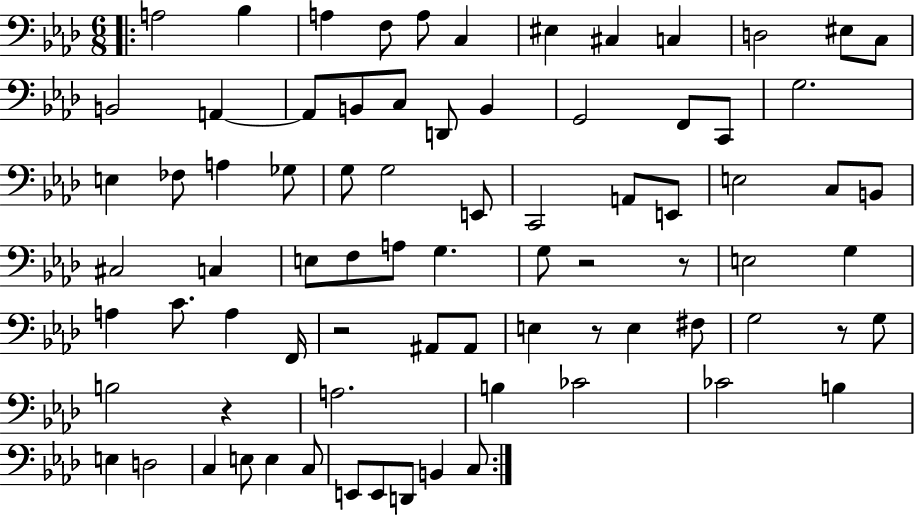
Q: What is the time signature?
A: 6/8